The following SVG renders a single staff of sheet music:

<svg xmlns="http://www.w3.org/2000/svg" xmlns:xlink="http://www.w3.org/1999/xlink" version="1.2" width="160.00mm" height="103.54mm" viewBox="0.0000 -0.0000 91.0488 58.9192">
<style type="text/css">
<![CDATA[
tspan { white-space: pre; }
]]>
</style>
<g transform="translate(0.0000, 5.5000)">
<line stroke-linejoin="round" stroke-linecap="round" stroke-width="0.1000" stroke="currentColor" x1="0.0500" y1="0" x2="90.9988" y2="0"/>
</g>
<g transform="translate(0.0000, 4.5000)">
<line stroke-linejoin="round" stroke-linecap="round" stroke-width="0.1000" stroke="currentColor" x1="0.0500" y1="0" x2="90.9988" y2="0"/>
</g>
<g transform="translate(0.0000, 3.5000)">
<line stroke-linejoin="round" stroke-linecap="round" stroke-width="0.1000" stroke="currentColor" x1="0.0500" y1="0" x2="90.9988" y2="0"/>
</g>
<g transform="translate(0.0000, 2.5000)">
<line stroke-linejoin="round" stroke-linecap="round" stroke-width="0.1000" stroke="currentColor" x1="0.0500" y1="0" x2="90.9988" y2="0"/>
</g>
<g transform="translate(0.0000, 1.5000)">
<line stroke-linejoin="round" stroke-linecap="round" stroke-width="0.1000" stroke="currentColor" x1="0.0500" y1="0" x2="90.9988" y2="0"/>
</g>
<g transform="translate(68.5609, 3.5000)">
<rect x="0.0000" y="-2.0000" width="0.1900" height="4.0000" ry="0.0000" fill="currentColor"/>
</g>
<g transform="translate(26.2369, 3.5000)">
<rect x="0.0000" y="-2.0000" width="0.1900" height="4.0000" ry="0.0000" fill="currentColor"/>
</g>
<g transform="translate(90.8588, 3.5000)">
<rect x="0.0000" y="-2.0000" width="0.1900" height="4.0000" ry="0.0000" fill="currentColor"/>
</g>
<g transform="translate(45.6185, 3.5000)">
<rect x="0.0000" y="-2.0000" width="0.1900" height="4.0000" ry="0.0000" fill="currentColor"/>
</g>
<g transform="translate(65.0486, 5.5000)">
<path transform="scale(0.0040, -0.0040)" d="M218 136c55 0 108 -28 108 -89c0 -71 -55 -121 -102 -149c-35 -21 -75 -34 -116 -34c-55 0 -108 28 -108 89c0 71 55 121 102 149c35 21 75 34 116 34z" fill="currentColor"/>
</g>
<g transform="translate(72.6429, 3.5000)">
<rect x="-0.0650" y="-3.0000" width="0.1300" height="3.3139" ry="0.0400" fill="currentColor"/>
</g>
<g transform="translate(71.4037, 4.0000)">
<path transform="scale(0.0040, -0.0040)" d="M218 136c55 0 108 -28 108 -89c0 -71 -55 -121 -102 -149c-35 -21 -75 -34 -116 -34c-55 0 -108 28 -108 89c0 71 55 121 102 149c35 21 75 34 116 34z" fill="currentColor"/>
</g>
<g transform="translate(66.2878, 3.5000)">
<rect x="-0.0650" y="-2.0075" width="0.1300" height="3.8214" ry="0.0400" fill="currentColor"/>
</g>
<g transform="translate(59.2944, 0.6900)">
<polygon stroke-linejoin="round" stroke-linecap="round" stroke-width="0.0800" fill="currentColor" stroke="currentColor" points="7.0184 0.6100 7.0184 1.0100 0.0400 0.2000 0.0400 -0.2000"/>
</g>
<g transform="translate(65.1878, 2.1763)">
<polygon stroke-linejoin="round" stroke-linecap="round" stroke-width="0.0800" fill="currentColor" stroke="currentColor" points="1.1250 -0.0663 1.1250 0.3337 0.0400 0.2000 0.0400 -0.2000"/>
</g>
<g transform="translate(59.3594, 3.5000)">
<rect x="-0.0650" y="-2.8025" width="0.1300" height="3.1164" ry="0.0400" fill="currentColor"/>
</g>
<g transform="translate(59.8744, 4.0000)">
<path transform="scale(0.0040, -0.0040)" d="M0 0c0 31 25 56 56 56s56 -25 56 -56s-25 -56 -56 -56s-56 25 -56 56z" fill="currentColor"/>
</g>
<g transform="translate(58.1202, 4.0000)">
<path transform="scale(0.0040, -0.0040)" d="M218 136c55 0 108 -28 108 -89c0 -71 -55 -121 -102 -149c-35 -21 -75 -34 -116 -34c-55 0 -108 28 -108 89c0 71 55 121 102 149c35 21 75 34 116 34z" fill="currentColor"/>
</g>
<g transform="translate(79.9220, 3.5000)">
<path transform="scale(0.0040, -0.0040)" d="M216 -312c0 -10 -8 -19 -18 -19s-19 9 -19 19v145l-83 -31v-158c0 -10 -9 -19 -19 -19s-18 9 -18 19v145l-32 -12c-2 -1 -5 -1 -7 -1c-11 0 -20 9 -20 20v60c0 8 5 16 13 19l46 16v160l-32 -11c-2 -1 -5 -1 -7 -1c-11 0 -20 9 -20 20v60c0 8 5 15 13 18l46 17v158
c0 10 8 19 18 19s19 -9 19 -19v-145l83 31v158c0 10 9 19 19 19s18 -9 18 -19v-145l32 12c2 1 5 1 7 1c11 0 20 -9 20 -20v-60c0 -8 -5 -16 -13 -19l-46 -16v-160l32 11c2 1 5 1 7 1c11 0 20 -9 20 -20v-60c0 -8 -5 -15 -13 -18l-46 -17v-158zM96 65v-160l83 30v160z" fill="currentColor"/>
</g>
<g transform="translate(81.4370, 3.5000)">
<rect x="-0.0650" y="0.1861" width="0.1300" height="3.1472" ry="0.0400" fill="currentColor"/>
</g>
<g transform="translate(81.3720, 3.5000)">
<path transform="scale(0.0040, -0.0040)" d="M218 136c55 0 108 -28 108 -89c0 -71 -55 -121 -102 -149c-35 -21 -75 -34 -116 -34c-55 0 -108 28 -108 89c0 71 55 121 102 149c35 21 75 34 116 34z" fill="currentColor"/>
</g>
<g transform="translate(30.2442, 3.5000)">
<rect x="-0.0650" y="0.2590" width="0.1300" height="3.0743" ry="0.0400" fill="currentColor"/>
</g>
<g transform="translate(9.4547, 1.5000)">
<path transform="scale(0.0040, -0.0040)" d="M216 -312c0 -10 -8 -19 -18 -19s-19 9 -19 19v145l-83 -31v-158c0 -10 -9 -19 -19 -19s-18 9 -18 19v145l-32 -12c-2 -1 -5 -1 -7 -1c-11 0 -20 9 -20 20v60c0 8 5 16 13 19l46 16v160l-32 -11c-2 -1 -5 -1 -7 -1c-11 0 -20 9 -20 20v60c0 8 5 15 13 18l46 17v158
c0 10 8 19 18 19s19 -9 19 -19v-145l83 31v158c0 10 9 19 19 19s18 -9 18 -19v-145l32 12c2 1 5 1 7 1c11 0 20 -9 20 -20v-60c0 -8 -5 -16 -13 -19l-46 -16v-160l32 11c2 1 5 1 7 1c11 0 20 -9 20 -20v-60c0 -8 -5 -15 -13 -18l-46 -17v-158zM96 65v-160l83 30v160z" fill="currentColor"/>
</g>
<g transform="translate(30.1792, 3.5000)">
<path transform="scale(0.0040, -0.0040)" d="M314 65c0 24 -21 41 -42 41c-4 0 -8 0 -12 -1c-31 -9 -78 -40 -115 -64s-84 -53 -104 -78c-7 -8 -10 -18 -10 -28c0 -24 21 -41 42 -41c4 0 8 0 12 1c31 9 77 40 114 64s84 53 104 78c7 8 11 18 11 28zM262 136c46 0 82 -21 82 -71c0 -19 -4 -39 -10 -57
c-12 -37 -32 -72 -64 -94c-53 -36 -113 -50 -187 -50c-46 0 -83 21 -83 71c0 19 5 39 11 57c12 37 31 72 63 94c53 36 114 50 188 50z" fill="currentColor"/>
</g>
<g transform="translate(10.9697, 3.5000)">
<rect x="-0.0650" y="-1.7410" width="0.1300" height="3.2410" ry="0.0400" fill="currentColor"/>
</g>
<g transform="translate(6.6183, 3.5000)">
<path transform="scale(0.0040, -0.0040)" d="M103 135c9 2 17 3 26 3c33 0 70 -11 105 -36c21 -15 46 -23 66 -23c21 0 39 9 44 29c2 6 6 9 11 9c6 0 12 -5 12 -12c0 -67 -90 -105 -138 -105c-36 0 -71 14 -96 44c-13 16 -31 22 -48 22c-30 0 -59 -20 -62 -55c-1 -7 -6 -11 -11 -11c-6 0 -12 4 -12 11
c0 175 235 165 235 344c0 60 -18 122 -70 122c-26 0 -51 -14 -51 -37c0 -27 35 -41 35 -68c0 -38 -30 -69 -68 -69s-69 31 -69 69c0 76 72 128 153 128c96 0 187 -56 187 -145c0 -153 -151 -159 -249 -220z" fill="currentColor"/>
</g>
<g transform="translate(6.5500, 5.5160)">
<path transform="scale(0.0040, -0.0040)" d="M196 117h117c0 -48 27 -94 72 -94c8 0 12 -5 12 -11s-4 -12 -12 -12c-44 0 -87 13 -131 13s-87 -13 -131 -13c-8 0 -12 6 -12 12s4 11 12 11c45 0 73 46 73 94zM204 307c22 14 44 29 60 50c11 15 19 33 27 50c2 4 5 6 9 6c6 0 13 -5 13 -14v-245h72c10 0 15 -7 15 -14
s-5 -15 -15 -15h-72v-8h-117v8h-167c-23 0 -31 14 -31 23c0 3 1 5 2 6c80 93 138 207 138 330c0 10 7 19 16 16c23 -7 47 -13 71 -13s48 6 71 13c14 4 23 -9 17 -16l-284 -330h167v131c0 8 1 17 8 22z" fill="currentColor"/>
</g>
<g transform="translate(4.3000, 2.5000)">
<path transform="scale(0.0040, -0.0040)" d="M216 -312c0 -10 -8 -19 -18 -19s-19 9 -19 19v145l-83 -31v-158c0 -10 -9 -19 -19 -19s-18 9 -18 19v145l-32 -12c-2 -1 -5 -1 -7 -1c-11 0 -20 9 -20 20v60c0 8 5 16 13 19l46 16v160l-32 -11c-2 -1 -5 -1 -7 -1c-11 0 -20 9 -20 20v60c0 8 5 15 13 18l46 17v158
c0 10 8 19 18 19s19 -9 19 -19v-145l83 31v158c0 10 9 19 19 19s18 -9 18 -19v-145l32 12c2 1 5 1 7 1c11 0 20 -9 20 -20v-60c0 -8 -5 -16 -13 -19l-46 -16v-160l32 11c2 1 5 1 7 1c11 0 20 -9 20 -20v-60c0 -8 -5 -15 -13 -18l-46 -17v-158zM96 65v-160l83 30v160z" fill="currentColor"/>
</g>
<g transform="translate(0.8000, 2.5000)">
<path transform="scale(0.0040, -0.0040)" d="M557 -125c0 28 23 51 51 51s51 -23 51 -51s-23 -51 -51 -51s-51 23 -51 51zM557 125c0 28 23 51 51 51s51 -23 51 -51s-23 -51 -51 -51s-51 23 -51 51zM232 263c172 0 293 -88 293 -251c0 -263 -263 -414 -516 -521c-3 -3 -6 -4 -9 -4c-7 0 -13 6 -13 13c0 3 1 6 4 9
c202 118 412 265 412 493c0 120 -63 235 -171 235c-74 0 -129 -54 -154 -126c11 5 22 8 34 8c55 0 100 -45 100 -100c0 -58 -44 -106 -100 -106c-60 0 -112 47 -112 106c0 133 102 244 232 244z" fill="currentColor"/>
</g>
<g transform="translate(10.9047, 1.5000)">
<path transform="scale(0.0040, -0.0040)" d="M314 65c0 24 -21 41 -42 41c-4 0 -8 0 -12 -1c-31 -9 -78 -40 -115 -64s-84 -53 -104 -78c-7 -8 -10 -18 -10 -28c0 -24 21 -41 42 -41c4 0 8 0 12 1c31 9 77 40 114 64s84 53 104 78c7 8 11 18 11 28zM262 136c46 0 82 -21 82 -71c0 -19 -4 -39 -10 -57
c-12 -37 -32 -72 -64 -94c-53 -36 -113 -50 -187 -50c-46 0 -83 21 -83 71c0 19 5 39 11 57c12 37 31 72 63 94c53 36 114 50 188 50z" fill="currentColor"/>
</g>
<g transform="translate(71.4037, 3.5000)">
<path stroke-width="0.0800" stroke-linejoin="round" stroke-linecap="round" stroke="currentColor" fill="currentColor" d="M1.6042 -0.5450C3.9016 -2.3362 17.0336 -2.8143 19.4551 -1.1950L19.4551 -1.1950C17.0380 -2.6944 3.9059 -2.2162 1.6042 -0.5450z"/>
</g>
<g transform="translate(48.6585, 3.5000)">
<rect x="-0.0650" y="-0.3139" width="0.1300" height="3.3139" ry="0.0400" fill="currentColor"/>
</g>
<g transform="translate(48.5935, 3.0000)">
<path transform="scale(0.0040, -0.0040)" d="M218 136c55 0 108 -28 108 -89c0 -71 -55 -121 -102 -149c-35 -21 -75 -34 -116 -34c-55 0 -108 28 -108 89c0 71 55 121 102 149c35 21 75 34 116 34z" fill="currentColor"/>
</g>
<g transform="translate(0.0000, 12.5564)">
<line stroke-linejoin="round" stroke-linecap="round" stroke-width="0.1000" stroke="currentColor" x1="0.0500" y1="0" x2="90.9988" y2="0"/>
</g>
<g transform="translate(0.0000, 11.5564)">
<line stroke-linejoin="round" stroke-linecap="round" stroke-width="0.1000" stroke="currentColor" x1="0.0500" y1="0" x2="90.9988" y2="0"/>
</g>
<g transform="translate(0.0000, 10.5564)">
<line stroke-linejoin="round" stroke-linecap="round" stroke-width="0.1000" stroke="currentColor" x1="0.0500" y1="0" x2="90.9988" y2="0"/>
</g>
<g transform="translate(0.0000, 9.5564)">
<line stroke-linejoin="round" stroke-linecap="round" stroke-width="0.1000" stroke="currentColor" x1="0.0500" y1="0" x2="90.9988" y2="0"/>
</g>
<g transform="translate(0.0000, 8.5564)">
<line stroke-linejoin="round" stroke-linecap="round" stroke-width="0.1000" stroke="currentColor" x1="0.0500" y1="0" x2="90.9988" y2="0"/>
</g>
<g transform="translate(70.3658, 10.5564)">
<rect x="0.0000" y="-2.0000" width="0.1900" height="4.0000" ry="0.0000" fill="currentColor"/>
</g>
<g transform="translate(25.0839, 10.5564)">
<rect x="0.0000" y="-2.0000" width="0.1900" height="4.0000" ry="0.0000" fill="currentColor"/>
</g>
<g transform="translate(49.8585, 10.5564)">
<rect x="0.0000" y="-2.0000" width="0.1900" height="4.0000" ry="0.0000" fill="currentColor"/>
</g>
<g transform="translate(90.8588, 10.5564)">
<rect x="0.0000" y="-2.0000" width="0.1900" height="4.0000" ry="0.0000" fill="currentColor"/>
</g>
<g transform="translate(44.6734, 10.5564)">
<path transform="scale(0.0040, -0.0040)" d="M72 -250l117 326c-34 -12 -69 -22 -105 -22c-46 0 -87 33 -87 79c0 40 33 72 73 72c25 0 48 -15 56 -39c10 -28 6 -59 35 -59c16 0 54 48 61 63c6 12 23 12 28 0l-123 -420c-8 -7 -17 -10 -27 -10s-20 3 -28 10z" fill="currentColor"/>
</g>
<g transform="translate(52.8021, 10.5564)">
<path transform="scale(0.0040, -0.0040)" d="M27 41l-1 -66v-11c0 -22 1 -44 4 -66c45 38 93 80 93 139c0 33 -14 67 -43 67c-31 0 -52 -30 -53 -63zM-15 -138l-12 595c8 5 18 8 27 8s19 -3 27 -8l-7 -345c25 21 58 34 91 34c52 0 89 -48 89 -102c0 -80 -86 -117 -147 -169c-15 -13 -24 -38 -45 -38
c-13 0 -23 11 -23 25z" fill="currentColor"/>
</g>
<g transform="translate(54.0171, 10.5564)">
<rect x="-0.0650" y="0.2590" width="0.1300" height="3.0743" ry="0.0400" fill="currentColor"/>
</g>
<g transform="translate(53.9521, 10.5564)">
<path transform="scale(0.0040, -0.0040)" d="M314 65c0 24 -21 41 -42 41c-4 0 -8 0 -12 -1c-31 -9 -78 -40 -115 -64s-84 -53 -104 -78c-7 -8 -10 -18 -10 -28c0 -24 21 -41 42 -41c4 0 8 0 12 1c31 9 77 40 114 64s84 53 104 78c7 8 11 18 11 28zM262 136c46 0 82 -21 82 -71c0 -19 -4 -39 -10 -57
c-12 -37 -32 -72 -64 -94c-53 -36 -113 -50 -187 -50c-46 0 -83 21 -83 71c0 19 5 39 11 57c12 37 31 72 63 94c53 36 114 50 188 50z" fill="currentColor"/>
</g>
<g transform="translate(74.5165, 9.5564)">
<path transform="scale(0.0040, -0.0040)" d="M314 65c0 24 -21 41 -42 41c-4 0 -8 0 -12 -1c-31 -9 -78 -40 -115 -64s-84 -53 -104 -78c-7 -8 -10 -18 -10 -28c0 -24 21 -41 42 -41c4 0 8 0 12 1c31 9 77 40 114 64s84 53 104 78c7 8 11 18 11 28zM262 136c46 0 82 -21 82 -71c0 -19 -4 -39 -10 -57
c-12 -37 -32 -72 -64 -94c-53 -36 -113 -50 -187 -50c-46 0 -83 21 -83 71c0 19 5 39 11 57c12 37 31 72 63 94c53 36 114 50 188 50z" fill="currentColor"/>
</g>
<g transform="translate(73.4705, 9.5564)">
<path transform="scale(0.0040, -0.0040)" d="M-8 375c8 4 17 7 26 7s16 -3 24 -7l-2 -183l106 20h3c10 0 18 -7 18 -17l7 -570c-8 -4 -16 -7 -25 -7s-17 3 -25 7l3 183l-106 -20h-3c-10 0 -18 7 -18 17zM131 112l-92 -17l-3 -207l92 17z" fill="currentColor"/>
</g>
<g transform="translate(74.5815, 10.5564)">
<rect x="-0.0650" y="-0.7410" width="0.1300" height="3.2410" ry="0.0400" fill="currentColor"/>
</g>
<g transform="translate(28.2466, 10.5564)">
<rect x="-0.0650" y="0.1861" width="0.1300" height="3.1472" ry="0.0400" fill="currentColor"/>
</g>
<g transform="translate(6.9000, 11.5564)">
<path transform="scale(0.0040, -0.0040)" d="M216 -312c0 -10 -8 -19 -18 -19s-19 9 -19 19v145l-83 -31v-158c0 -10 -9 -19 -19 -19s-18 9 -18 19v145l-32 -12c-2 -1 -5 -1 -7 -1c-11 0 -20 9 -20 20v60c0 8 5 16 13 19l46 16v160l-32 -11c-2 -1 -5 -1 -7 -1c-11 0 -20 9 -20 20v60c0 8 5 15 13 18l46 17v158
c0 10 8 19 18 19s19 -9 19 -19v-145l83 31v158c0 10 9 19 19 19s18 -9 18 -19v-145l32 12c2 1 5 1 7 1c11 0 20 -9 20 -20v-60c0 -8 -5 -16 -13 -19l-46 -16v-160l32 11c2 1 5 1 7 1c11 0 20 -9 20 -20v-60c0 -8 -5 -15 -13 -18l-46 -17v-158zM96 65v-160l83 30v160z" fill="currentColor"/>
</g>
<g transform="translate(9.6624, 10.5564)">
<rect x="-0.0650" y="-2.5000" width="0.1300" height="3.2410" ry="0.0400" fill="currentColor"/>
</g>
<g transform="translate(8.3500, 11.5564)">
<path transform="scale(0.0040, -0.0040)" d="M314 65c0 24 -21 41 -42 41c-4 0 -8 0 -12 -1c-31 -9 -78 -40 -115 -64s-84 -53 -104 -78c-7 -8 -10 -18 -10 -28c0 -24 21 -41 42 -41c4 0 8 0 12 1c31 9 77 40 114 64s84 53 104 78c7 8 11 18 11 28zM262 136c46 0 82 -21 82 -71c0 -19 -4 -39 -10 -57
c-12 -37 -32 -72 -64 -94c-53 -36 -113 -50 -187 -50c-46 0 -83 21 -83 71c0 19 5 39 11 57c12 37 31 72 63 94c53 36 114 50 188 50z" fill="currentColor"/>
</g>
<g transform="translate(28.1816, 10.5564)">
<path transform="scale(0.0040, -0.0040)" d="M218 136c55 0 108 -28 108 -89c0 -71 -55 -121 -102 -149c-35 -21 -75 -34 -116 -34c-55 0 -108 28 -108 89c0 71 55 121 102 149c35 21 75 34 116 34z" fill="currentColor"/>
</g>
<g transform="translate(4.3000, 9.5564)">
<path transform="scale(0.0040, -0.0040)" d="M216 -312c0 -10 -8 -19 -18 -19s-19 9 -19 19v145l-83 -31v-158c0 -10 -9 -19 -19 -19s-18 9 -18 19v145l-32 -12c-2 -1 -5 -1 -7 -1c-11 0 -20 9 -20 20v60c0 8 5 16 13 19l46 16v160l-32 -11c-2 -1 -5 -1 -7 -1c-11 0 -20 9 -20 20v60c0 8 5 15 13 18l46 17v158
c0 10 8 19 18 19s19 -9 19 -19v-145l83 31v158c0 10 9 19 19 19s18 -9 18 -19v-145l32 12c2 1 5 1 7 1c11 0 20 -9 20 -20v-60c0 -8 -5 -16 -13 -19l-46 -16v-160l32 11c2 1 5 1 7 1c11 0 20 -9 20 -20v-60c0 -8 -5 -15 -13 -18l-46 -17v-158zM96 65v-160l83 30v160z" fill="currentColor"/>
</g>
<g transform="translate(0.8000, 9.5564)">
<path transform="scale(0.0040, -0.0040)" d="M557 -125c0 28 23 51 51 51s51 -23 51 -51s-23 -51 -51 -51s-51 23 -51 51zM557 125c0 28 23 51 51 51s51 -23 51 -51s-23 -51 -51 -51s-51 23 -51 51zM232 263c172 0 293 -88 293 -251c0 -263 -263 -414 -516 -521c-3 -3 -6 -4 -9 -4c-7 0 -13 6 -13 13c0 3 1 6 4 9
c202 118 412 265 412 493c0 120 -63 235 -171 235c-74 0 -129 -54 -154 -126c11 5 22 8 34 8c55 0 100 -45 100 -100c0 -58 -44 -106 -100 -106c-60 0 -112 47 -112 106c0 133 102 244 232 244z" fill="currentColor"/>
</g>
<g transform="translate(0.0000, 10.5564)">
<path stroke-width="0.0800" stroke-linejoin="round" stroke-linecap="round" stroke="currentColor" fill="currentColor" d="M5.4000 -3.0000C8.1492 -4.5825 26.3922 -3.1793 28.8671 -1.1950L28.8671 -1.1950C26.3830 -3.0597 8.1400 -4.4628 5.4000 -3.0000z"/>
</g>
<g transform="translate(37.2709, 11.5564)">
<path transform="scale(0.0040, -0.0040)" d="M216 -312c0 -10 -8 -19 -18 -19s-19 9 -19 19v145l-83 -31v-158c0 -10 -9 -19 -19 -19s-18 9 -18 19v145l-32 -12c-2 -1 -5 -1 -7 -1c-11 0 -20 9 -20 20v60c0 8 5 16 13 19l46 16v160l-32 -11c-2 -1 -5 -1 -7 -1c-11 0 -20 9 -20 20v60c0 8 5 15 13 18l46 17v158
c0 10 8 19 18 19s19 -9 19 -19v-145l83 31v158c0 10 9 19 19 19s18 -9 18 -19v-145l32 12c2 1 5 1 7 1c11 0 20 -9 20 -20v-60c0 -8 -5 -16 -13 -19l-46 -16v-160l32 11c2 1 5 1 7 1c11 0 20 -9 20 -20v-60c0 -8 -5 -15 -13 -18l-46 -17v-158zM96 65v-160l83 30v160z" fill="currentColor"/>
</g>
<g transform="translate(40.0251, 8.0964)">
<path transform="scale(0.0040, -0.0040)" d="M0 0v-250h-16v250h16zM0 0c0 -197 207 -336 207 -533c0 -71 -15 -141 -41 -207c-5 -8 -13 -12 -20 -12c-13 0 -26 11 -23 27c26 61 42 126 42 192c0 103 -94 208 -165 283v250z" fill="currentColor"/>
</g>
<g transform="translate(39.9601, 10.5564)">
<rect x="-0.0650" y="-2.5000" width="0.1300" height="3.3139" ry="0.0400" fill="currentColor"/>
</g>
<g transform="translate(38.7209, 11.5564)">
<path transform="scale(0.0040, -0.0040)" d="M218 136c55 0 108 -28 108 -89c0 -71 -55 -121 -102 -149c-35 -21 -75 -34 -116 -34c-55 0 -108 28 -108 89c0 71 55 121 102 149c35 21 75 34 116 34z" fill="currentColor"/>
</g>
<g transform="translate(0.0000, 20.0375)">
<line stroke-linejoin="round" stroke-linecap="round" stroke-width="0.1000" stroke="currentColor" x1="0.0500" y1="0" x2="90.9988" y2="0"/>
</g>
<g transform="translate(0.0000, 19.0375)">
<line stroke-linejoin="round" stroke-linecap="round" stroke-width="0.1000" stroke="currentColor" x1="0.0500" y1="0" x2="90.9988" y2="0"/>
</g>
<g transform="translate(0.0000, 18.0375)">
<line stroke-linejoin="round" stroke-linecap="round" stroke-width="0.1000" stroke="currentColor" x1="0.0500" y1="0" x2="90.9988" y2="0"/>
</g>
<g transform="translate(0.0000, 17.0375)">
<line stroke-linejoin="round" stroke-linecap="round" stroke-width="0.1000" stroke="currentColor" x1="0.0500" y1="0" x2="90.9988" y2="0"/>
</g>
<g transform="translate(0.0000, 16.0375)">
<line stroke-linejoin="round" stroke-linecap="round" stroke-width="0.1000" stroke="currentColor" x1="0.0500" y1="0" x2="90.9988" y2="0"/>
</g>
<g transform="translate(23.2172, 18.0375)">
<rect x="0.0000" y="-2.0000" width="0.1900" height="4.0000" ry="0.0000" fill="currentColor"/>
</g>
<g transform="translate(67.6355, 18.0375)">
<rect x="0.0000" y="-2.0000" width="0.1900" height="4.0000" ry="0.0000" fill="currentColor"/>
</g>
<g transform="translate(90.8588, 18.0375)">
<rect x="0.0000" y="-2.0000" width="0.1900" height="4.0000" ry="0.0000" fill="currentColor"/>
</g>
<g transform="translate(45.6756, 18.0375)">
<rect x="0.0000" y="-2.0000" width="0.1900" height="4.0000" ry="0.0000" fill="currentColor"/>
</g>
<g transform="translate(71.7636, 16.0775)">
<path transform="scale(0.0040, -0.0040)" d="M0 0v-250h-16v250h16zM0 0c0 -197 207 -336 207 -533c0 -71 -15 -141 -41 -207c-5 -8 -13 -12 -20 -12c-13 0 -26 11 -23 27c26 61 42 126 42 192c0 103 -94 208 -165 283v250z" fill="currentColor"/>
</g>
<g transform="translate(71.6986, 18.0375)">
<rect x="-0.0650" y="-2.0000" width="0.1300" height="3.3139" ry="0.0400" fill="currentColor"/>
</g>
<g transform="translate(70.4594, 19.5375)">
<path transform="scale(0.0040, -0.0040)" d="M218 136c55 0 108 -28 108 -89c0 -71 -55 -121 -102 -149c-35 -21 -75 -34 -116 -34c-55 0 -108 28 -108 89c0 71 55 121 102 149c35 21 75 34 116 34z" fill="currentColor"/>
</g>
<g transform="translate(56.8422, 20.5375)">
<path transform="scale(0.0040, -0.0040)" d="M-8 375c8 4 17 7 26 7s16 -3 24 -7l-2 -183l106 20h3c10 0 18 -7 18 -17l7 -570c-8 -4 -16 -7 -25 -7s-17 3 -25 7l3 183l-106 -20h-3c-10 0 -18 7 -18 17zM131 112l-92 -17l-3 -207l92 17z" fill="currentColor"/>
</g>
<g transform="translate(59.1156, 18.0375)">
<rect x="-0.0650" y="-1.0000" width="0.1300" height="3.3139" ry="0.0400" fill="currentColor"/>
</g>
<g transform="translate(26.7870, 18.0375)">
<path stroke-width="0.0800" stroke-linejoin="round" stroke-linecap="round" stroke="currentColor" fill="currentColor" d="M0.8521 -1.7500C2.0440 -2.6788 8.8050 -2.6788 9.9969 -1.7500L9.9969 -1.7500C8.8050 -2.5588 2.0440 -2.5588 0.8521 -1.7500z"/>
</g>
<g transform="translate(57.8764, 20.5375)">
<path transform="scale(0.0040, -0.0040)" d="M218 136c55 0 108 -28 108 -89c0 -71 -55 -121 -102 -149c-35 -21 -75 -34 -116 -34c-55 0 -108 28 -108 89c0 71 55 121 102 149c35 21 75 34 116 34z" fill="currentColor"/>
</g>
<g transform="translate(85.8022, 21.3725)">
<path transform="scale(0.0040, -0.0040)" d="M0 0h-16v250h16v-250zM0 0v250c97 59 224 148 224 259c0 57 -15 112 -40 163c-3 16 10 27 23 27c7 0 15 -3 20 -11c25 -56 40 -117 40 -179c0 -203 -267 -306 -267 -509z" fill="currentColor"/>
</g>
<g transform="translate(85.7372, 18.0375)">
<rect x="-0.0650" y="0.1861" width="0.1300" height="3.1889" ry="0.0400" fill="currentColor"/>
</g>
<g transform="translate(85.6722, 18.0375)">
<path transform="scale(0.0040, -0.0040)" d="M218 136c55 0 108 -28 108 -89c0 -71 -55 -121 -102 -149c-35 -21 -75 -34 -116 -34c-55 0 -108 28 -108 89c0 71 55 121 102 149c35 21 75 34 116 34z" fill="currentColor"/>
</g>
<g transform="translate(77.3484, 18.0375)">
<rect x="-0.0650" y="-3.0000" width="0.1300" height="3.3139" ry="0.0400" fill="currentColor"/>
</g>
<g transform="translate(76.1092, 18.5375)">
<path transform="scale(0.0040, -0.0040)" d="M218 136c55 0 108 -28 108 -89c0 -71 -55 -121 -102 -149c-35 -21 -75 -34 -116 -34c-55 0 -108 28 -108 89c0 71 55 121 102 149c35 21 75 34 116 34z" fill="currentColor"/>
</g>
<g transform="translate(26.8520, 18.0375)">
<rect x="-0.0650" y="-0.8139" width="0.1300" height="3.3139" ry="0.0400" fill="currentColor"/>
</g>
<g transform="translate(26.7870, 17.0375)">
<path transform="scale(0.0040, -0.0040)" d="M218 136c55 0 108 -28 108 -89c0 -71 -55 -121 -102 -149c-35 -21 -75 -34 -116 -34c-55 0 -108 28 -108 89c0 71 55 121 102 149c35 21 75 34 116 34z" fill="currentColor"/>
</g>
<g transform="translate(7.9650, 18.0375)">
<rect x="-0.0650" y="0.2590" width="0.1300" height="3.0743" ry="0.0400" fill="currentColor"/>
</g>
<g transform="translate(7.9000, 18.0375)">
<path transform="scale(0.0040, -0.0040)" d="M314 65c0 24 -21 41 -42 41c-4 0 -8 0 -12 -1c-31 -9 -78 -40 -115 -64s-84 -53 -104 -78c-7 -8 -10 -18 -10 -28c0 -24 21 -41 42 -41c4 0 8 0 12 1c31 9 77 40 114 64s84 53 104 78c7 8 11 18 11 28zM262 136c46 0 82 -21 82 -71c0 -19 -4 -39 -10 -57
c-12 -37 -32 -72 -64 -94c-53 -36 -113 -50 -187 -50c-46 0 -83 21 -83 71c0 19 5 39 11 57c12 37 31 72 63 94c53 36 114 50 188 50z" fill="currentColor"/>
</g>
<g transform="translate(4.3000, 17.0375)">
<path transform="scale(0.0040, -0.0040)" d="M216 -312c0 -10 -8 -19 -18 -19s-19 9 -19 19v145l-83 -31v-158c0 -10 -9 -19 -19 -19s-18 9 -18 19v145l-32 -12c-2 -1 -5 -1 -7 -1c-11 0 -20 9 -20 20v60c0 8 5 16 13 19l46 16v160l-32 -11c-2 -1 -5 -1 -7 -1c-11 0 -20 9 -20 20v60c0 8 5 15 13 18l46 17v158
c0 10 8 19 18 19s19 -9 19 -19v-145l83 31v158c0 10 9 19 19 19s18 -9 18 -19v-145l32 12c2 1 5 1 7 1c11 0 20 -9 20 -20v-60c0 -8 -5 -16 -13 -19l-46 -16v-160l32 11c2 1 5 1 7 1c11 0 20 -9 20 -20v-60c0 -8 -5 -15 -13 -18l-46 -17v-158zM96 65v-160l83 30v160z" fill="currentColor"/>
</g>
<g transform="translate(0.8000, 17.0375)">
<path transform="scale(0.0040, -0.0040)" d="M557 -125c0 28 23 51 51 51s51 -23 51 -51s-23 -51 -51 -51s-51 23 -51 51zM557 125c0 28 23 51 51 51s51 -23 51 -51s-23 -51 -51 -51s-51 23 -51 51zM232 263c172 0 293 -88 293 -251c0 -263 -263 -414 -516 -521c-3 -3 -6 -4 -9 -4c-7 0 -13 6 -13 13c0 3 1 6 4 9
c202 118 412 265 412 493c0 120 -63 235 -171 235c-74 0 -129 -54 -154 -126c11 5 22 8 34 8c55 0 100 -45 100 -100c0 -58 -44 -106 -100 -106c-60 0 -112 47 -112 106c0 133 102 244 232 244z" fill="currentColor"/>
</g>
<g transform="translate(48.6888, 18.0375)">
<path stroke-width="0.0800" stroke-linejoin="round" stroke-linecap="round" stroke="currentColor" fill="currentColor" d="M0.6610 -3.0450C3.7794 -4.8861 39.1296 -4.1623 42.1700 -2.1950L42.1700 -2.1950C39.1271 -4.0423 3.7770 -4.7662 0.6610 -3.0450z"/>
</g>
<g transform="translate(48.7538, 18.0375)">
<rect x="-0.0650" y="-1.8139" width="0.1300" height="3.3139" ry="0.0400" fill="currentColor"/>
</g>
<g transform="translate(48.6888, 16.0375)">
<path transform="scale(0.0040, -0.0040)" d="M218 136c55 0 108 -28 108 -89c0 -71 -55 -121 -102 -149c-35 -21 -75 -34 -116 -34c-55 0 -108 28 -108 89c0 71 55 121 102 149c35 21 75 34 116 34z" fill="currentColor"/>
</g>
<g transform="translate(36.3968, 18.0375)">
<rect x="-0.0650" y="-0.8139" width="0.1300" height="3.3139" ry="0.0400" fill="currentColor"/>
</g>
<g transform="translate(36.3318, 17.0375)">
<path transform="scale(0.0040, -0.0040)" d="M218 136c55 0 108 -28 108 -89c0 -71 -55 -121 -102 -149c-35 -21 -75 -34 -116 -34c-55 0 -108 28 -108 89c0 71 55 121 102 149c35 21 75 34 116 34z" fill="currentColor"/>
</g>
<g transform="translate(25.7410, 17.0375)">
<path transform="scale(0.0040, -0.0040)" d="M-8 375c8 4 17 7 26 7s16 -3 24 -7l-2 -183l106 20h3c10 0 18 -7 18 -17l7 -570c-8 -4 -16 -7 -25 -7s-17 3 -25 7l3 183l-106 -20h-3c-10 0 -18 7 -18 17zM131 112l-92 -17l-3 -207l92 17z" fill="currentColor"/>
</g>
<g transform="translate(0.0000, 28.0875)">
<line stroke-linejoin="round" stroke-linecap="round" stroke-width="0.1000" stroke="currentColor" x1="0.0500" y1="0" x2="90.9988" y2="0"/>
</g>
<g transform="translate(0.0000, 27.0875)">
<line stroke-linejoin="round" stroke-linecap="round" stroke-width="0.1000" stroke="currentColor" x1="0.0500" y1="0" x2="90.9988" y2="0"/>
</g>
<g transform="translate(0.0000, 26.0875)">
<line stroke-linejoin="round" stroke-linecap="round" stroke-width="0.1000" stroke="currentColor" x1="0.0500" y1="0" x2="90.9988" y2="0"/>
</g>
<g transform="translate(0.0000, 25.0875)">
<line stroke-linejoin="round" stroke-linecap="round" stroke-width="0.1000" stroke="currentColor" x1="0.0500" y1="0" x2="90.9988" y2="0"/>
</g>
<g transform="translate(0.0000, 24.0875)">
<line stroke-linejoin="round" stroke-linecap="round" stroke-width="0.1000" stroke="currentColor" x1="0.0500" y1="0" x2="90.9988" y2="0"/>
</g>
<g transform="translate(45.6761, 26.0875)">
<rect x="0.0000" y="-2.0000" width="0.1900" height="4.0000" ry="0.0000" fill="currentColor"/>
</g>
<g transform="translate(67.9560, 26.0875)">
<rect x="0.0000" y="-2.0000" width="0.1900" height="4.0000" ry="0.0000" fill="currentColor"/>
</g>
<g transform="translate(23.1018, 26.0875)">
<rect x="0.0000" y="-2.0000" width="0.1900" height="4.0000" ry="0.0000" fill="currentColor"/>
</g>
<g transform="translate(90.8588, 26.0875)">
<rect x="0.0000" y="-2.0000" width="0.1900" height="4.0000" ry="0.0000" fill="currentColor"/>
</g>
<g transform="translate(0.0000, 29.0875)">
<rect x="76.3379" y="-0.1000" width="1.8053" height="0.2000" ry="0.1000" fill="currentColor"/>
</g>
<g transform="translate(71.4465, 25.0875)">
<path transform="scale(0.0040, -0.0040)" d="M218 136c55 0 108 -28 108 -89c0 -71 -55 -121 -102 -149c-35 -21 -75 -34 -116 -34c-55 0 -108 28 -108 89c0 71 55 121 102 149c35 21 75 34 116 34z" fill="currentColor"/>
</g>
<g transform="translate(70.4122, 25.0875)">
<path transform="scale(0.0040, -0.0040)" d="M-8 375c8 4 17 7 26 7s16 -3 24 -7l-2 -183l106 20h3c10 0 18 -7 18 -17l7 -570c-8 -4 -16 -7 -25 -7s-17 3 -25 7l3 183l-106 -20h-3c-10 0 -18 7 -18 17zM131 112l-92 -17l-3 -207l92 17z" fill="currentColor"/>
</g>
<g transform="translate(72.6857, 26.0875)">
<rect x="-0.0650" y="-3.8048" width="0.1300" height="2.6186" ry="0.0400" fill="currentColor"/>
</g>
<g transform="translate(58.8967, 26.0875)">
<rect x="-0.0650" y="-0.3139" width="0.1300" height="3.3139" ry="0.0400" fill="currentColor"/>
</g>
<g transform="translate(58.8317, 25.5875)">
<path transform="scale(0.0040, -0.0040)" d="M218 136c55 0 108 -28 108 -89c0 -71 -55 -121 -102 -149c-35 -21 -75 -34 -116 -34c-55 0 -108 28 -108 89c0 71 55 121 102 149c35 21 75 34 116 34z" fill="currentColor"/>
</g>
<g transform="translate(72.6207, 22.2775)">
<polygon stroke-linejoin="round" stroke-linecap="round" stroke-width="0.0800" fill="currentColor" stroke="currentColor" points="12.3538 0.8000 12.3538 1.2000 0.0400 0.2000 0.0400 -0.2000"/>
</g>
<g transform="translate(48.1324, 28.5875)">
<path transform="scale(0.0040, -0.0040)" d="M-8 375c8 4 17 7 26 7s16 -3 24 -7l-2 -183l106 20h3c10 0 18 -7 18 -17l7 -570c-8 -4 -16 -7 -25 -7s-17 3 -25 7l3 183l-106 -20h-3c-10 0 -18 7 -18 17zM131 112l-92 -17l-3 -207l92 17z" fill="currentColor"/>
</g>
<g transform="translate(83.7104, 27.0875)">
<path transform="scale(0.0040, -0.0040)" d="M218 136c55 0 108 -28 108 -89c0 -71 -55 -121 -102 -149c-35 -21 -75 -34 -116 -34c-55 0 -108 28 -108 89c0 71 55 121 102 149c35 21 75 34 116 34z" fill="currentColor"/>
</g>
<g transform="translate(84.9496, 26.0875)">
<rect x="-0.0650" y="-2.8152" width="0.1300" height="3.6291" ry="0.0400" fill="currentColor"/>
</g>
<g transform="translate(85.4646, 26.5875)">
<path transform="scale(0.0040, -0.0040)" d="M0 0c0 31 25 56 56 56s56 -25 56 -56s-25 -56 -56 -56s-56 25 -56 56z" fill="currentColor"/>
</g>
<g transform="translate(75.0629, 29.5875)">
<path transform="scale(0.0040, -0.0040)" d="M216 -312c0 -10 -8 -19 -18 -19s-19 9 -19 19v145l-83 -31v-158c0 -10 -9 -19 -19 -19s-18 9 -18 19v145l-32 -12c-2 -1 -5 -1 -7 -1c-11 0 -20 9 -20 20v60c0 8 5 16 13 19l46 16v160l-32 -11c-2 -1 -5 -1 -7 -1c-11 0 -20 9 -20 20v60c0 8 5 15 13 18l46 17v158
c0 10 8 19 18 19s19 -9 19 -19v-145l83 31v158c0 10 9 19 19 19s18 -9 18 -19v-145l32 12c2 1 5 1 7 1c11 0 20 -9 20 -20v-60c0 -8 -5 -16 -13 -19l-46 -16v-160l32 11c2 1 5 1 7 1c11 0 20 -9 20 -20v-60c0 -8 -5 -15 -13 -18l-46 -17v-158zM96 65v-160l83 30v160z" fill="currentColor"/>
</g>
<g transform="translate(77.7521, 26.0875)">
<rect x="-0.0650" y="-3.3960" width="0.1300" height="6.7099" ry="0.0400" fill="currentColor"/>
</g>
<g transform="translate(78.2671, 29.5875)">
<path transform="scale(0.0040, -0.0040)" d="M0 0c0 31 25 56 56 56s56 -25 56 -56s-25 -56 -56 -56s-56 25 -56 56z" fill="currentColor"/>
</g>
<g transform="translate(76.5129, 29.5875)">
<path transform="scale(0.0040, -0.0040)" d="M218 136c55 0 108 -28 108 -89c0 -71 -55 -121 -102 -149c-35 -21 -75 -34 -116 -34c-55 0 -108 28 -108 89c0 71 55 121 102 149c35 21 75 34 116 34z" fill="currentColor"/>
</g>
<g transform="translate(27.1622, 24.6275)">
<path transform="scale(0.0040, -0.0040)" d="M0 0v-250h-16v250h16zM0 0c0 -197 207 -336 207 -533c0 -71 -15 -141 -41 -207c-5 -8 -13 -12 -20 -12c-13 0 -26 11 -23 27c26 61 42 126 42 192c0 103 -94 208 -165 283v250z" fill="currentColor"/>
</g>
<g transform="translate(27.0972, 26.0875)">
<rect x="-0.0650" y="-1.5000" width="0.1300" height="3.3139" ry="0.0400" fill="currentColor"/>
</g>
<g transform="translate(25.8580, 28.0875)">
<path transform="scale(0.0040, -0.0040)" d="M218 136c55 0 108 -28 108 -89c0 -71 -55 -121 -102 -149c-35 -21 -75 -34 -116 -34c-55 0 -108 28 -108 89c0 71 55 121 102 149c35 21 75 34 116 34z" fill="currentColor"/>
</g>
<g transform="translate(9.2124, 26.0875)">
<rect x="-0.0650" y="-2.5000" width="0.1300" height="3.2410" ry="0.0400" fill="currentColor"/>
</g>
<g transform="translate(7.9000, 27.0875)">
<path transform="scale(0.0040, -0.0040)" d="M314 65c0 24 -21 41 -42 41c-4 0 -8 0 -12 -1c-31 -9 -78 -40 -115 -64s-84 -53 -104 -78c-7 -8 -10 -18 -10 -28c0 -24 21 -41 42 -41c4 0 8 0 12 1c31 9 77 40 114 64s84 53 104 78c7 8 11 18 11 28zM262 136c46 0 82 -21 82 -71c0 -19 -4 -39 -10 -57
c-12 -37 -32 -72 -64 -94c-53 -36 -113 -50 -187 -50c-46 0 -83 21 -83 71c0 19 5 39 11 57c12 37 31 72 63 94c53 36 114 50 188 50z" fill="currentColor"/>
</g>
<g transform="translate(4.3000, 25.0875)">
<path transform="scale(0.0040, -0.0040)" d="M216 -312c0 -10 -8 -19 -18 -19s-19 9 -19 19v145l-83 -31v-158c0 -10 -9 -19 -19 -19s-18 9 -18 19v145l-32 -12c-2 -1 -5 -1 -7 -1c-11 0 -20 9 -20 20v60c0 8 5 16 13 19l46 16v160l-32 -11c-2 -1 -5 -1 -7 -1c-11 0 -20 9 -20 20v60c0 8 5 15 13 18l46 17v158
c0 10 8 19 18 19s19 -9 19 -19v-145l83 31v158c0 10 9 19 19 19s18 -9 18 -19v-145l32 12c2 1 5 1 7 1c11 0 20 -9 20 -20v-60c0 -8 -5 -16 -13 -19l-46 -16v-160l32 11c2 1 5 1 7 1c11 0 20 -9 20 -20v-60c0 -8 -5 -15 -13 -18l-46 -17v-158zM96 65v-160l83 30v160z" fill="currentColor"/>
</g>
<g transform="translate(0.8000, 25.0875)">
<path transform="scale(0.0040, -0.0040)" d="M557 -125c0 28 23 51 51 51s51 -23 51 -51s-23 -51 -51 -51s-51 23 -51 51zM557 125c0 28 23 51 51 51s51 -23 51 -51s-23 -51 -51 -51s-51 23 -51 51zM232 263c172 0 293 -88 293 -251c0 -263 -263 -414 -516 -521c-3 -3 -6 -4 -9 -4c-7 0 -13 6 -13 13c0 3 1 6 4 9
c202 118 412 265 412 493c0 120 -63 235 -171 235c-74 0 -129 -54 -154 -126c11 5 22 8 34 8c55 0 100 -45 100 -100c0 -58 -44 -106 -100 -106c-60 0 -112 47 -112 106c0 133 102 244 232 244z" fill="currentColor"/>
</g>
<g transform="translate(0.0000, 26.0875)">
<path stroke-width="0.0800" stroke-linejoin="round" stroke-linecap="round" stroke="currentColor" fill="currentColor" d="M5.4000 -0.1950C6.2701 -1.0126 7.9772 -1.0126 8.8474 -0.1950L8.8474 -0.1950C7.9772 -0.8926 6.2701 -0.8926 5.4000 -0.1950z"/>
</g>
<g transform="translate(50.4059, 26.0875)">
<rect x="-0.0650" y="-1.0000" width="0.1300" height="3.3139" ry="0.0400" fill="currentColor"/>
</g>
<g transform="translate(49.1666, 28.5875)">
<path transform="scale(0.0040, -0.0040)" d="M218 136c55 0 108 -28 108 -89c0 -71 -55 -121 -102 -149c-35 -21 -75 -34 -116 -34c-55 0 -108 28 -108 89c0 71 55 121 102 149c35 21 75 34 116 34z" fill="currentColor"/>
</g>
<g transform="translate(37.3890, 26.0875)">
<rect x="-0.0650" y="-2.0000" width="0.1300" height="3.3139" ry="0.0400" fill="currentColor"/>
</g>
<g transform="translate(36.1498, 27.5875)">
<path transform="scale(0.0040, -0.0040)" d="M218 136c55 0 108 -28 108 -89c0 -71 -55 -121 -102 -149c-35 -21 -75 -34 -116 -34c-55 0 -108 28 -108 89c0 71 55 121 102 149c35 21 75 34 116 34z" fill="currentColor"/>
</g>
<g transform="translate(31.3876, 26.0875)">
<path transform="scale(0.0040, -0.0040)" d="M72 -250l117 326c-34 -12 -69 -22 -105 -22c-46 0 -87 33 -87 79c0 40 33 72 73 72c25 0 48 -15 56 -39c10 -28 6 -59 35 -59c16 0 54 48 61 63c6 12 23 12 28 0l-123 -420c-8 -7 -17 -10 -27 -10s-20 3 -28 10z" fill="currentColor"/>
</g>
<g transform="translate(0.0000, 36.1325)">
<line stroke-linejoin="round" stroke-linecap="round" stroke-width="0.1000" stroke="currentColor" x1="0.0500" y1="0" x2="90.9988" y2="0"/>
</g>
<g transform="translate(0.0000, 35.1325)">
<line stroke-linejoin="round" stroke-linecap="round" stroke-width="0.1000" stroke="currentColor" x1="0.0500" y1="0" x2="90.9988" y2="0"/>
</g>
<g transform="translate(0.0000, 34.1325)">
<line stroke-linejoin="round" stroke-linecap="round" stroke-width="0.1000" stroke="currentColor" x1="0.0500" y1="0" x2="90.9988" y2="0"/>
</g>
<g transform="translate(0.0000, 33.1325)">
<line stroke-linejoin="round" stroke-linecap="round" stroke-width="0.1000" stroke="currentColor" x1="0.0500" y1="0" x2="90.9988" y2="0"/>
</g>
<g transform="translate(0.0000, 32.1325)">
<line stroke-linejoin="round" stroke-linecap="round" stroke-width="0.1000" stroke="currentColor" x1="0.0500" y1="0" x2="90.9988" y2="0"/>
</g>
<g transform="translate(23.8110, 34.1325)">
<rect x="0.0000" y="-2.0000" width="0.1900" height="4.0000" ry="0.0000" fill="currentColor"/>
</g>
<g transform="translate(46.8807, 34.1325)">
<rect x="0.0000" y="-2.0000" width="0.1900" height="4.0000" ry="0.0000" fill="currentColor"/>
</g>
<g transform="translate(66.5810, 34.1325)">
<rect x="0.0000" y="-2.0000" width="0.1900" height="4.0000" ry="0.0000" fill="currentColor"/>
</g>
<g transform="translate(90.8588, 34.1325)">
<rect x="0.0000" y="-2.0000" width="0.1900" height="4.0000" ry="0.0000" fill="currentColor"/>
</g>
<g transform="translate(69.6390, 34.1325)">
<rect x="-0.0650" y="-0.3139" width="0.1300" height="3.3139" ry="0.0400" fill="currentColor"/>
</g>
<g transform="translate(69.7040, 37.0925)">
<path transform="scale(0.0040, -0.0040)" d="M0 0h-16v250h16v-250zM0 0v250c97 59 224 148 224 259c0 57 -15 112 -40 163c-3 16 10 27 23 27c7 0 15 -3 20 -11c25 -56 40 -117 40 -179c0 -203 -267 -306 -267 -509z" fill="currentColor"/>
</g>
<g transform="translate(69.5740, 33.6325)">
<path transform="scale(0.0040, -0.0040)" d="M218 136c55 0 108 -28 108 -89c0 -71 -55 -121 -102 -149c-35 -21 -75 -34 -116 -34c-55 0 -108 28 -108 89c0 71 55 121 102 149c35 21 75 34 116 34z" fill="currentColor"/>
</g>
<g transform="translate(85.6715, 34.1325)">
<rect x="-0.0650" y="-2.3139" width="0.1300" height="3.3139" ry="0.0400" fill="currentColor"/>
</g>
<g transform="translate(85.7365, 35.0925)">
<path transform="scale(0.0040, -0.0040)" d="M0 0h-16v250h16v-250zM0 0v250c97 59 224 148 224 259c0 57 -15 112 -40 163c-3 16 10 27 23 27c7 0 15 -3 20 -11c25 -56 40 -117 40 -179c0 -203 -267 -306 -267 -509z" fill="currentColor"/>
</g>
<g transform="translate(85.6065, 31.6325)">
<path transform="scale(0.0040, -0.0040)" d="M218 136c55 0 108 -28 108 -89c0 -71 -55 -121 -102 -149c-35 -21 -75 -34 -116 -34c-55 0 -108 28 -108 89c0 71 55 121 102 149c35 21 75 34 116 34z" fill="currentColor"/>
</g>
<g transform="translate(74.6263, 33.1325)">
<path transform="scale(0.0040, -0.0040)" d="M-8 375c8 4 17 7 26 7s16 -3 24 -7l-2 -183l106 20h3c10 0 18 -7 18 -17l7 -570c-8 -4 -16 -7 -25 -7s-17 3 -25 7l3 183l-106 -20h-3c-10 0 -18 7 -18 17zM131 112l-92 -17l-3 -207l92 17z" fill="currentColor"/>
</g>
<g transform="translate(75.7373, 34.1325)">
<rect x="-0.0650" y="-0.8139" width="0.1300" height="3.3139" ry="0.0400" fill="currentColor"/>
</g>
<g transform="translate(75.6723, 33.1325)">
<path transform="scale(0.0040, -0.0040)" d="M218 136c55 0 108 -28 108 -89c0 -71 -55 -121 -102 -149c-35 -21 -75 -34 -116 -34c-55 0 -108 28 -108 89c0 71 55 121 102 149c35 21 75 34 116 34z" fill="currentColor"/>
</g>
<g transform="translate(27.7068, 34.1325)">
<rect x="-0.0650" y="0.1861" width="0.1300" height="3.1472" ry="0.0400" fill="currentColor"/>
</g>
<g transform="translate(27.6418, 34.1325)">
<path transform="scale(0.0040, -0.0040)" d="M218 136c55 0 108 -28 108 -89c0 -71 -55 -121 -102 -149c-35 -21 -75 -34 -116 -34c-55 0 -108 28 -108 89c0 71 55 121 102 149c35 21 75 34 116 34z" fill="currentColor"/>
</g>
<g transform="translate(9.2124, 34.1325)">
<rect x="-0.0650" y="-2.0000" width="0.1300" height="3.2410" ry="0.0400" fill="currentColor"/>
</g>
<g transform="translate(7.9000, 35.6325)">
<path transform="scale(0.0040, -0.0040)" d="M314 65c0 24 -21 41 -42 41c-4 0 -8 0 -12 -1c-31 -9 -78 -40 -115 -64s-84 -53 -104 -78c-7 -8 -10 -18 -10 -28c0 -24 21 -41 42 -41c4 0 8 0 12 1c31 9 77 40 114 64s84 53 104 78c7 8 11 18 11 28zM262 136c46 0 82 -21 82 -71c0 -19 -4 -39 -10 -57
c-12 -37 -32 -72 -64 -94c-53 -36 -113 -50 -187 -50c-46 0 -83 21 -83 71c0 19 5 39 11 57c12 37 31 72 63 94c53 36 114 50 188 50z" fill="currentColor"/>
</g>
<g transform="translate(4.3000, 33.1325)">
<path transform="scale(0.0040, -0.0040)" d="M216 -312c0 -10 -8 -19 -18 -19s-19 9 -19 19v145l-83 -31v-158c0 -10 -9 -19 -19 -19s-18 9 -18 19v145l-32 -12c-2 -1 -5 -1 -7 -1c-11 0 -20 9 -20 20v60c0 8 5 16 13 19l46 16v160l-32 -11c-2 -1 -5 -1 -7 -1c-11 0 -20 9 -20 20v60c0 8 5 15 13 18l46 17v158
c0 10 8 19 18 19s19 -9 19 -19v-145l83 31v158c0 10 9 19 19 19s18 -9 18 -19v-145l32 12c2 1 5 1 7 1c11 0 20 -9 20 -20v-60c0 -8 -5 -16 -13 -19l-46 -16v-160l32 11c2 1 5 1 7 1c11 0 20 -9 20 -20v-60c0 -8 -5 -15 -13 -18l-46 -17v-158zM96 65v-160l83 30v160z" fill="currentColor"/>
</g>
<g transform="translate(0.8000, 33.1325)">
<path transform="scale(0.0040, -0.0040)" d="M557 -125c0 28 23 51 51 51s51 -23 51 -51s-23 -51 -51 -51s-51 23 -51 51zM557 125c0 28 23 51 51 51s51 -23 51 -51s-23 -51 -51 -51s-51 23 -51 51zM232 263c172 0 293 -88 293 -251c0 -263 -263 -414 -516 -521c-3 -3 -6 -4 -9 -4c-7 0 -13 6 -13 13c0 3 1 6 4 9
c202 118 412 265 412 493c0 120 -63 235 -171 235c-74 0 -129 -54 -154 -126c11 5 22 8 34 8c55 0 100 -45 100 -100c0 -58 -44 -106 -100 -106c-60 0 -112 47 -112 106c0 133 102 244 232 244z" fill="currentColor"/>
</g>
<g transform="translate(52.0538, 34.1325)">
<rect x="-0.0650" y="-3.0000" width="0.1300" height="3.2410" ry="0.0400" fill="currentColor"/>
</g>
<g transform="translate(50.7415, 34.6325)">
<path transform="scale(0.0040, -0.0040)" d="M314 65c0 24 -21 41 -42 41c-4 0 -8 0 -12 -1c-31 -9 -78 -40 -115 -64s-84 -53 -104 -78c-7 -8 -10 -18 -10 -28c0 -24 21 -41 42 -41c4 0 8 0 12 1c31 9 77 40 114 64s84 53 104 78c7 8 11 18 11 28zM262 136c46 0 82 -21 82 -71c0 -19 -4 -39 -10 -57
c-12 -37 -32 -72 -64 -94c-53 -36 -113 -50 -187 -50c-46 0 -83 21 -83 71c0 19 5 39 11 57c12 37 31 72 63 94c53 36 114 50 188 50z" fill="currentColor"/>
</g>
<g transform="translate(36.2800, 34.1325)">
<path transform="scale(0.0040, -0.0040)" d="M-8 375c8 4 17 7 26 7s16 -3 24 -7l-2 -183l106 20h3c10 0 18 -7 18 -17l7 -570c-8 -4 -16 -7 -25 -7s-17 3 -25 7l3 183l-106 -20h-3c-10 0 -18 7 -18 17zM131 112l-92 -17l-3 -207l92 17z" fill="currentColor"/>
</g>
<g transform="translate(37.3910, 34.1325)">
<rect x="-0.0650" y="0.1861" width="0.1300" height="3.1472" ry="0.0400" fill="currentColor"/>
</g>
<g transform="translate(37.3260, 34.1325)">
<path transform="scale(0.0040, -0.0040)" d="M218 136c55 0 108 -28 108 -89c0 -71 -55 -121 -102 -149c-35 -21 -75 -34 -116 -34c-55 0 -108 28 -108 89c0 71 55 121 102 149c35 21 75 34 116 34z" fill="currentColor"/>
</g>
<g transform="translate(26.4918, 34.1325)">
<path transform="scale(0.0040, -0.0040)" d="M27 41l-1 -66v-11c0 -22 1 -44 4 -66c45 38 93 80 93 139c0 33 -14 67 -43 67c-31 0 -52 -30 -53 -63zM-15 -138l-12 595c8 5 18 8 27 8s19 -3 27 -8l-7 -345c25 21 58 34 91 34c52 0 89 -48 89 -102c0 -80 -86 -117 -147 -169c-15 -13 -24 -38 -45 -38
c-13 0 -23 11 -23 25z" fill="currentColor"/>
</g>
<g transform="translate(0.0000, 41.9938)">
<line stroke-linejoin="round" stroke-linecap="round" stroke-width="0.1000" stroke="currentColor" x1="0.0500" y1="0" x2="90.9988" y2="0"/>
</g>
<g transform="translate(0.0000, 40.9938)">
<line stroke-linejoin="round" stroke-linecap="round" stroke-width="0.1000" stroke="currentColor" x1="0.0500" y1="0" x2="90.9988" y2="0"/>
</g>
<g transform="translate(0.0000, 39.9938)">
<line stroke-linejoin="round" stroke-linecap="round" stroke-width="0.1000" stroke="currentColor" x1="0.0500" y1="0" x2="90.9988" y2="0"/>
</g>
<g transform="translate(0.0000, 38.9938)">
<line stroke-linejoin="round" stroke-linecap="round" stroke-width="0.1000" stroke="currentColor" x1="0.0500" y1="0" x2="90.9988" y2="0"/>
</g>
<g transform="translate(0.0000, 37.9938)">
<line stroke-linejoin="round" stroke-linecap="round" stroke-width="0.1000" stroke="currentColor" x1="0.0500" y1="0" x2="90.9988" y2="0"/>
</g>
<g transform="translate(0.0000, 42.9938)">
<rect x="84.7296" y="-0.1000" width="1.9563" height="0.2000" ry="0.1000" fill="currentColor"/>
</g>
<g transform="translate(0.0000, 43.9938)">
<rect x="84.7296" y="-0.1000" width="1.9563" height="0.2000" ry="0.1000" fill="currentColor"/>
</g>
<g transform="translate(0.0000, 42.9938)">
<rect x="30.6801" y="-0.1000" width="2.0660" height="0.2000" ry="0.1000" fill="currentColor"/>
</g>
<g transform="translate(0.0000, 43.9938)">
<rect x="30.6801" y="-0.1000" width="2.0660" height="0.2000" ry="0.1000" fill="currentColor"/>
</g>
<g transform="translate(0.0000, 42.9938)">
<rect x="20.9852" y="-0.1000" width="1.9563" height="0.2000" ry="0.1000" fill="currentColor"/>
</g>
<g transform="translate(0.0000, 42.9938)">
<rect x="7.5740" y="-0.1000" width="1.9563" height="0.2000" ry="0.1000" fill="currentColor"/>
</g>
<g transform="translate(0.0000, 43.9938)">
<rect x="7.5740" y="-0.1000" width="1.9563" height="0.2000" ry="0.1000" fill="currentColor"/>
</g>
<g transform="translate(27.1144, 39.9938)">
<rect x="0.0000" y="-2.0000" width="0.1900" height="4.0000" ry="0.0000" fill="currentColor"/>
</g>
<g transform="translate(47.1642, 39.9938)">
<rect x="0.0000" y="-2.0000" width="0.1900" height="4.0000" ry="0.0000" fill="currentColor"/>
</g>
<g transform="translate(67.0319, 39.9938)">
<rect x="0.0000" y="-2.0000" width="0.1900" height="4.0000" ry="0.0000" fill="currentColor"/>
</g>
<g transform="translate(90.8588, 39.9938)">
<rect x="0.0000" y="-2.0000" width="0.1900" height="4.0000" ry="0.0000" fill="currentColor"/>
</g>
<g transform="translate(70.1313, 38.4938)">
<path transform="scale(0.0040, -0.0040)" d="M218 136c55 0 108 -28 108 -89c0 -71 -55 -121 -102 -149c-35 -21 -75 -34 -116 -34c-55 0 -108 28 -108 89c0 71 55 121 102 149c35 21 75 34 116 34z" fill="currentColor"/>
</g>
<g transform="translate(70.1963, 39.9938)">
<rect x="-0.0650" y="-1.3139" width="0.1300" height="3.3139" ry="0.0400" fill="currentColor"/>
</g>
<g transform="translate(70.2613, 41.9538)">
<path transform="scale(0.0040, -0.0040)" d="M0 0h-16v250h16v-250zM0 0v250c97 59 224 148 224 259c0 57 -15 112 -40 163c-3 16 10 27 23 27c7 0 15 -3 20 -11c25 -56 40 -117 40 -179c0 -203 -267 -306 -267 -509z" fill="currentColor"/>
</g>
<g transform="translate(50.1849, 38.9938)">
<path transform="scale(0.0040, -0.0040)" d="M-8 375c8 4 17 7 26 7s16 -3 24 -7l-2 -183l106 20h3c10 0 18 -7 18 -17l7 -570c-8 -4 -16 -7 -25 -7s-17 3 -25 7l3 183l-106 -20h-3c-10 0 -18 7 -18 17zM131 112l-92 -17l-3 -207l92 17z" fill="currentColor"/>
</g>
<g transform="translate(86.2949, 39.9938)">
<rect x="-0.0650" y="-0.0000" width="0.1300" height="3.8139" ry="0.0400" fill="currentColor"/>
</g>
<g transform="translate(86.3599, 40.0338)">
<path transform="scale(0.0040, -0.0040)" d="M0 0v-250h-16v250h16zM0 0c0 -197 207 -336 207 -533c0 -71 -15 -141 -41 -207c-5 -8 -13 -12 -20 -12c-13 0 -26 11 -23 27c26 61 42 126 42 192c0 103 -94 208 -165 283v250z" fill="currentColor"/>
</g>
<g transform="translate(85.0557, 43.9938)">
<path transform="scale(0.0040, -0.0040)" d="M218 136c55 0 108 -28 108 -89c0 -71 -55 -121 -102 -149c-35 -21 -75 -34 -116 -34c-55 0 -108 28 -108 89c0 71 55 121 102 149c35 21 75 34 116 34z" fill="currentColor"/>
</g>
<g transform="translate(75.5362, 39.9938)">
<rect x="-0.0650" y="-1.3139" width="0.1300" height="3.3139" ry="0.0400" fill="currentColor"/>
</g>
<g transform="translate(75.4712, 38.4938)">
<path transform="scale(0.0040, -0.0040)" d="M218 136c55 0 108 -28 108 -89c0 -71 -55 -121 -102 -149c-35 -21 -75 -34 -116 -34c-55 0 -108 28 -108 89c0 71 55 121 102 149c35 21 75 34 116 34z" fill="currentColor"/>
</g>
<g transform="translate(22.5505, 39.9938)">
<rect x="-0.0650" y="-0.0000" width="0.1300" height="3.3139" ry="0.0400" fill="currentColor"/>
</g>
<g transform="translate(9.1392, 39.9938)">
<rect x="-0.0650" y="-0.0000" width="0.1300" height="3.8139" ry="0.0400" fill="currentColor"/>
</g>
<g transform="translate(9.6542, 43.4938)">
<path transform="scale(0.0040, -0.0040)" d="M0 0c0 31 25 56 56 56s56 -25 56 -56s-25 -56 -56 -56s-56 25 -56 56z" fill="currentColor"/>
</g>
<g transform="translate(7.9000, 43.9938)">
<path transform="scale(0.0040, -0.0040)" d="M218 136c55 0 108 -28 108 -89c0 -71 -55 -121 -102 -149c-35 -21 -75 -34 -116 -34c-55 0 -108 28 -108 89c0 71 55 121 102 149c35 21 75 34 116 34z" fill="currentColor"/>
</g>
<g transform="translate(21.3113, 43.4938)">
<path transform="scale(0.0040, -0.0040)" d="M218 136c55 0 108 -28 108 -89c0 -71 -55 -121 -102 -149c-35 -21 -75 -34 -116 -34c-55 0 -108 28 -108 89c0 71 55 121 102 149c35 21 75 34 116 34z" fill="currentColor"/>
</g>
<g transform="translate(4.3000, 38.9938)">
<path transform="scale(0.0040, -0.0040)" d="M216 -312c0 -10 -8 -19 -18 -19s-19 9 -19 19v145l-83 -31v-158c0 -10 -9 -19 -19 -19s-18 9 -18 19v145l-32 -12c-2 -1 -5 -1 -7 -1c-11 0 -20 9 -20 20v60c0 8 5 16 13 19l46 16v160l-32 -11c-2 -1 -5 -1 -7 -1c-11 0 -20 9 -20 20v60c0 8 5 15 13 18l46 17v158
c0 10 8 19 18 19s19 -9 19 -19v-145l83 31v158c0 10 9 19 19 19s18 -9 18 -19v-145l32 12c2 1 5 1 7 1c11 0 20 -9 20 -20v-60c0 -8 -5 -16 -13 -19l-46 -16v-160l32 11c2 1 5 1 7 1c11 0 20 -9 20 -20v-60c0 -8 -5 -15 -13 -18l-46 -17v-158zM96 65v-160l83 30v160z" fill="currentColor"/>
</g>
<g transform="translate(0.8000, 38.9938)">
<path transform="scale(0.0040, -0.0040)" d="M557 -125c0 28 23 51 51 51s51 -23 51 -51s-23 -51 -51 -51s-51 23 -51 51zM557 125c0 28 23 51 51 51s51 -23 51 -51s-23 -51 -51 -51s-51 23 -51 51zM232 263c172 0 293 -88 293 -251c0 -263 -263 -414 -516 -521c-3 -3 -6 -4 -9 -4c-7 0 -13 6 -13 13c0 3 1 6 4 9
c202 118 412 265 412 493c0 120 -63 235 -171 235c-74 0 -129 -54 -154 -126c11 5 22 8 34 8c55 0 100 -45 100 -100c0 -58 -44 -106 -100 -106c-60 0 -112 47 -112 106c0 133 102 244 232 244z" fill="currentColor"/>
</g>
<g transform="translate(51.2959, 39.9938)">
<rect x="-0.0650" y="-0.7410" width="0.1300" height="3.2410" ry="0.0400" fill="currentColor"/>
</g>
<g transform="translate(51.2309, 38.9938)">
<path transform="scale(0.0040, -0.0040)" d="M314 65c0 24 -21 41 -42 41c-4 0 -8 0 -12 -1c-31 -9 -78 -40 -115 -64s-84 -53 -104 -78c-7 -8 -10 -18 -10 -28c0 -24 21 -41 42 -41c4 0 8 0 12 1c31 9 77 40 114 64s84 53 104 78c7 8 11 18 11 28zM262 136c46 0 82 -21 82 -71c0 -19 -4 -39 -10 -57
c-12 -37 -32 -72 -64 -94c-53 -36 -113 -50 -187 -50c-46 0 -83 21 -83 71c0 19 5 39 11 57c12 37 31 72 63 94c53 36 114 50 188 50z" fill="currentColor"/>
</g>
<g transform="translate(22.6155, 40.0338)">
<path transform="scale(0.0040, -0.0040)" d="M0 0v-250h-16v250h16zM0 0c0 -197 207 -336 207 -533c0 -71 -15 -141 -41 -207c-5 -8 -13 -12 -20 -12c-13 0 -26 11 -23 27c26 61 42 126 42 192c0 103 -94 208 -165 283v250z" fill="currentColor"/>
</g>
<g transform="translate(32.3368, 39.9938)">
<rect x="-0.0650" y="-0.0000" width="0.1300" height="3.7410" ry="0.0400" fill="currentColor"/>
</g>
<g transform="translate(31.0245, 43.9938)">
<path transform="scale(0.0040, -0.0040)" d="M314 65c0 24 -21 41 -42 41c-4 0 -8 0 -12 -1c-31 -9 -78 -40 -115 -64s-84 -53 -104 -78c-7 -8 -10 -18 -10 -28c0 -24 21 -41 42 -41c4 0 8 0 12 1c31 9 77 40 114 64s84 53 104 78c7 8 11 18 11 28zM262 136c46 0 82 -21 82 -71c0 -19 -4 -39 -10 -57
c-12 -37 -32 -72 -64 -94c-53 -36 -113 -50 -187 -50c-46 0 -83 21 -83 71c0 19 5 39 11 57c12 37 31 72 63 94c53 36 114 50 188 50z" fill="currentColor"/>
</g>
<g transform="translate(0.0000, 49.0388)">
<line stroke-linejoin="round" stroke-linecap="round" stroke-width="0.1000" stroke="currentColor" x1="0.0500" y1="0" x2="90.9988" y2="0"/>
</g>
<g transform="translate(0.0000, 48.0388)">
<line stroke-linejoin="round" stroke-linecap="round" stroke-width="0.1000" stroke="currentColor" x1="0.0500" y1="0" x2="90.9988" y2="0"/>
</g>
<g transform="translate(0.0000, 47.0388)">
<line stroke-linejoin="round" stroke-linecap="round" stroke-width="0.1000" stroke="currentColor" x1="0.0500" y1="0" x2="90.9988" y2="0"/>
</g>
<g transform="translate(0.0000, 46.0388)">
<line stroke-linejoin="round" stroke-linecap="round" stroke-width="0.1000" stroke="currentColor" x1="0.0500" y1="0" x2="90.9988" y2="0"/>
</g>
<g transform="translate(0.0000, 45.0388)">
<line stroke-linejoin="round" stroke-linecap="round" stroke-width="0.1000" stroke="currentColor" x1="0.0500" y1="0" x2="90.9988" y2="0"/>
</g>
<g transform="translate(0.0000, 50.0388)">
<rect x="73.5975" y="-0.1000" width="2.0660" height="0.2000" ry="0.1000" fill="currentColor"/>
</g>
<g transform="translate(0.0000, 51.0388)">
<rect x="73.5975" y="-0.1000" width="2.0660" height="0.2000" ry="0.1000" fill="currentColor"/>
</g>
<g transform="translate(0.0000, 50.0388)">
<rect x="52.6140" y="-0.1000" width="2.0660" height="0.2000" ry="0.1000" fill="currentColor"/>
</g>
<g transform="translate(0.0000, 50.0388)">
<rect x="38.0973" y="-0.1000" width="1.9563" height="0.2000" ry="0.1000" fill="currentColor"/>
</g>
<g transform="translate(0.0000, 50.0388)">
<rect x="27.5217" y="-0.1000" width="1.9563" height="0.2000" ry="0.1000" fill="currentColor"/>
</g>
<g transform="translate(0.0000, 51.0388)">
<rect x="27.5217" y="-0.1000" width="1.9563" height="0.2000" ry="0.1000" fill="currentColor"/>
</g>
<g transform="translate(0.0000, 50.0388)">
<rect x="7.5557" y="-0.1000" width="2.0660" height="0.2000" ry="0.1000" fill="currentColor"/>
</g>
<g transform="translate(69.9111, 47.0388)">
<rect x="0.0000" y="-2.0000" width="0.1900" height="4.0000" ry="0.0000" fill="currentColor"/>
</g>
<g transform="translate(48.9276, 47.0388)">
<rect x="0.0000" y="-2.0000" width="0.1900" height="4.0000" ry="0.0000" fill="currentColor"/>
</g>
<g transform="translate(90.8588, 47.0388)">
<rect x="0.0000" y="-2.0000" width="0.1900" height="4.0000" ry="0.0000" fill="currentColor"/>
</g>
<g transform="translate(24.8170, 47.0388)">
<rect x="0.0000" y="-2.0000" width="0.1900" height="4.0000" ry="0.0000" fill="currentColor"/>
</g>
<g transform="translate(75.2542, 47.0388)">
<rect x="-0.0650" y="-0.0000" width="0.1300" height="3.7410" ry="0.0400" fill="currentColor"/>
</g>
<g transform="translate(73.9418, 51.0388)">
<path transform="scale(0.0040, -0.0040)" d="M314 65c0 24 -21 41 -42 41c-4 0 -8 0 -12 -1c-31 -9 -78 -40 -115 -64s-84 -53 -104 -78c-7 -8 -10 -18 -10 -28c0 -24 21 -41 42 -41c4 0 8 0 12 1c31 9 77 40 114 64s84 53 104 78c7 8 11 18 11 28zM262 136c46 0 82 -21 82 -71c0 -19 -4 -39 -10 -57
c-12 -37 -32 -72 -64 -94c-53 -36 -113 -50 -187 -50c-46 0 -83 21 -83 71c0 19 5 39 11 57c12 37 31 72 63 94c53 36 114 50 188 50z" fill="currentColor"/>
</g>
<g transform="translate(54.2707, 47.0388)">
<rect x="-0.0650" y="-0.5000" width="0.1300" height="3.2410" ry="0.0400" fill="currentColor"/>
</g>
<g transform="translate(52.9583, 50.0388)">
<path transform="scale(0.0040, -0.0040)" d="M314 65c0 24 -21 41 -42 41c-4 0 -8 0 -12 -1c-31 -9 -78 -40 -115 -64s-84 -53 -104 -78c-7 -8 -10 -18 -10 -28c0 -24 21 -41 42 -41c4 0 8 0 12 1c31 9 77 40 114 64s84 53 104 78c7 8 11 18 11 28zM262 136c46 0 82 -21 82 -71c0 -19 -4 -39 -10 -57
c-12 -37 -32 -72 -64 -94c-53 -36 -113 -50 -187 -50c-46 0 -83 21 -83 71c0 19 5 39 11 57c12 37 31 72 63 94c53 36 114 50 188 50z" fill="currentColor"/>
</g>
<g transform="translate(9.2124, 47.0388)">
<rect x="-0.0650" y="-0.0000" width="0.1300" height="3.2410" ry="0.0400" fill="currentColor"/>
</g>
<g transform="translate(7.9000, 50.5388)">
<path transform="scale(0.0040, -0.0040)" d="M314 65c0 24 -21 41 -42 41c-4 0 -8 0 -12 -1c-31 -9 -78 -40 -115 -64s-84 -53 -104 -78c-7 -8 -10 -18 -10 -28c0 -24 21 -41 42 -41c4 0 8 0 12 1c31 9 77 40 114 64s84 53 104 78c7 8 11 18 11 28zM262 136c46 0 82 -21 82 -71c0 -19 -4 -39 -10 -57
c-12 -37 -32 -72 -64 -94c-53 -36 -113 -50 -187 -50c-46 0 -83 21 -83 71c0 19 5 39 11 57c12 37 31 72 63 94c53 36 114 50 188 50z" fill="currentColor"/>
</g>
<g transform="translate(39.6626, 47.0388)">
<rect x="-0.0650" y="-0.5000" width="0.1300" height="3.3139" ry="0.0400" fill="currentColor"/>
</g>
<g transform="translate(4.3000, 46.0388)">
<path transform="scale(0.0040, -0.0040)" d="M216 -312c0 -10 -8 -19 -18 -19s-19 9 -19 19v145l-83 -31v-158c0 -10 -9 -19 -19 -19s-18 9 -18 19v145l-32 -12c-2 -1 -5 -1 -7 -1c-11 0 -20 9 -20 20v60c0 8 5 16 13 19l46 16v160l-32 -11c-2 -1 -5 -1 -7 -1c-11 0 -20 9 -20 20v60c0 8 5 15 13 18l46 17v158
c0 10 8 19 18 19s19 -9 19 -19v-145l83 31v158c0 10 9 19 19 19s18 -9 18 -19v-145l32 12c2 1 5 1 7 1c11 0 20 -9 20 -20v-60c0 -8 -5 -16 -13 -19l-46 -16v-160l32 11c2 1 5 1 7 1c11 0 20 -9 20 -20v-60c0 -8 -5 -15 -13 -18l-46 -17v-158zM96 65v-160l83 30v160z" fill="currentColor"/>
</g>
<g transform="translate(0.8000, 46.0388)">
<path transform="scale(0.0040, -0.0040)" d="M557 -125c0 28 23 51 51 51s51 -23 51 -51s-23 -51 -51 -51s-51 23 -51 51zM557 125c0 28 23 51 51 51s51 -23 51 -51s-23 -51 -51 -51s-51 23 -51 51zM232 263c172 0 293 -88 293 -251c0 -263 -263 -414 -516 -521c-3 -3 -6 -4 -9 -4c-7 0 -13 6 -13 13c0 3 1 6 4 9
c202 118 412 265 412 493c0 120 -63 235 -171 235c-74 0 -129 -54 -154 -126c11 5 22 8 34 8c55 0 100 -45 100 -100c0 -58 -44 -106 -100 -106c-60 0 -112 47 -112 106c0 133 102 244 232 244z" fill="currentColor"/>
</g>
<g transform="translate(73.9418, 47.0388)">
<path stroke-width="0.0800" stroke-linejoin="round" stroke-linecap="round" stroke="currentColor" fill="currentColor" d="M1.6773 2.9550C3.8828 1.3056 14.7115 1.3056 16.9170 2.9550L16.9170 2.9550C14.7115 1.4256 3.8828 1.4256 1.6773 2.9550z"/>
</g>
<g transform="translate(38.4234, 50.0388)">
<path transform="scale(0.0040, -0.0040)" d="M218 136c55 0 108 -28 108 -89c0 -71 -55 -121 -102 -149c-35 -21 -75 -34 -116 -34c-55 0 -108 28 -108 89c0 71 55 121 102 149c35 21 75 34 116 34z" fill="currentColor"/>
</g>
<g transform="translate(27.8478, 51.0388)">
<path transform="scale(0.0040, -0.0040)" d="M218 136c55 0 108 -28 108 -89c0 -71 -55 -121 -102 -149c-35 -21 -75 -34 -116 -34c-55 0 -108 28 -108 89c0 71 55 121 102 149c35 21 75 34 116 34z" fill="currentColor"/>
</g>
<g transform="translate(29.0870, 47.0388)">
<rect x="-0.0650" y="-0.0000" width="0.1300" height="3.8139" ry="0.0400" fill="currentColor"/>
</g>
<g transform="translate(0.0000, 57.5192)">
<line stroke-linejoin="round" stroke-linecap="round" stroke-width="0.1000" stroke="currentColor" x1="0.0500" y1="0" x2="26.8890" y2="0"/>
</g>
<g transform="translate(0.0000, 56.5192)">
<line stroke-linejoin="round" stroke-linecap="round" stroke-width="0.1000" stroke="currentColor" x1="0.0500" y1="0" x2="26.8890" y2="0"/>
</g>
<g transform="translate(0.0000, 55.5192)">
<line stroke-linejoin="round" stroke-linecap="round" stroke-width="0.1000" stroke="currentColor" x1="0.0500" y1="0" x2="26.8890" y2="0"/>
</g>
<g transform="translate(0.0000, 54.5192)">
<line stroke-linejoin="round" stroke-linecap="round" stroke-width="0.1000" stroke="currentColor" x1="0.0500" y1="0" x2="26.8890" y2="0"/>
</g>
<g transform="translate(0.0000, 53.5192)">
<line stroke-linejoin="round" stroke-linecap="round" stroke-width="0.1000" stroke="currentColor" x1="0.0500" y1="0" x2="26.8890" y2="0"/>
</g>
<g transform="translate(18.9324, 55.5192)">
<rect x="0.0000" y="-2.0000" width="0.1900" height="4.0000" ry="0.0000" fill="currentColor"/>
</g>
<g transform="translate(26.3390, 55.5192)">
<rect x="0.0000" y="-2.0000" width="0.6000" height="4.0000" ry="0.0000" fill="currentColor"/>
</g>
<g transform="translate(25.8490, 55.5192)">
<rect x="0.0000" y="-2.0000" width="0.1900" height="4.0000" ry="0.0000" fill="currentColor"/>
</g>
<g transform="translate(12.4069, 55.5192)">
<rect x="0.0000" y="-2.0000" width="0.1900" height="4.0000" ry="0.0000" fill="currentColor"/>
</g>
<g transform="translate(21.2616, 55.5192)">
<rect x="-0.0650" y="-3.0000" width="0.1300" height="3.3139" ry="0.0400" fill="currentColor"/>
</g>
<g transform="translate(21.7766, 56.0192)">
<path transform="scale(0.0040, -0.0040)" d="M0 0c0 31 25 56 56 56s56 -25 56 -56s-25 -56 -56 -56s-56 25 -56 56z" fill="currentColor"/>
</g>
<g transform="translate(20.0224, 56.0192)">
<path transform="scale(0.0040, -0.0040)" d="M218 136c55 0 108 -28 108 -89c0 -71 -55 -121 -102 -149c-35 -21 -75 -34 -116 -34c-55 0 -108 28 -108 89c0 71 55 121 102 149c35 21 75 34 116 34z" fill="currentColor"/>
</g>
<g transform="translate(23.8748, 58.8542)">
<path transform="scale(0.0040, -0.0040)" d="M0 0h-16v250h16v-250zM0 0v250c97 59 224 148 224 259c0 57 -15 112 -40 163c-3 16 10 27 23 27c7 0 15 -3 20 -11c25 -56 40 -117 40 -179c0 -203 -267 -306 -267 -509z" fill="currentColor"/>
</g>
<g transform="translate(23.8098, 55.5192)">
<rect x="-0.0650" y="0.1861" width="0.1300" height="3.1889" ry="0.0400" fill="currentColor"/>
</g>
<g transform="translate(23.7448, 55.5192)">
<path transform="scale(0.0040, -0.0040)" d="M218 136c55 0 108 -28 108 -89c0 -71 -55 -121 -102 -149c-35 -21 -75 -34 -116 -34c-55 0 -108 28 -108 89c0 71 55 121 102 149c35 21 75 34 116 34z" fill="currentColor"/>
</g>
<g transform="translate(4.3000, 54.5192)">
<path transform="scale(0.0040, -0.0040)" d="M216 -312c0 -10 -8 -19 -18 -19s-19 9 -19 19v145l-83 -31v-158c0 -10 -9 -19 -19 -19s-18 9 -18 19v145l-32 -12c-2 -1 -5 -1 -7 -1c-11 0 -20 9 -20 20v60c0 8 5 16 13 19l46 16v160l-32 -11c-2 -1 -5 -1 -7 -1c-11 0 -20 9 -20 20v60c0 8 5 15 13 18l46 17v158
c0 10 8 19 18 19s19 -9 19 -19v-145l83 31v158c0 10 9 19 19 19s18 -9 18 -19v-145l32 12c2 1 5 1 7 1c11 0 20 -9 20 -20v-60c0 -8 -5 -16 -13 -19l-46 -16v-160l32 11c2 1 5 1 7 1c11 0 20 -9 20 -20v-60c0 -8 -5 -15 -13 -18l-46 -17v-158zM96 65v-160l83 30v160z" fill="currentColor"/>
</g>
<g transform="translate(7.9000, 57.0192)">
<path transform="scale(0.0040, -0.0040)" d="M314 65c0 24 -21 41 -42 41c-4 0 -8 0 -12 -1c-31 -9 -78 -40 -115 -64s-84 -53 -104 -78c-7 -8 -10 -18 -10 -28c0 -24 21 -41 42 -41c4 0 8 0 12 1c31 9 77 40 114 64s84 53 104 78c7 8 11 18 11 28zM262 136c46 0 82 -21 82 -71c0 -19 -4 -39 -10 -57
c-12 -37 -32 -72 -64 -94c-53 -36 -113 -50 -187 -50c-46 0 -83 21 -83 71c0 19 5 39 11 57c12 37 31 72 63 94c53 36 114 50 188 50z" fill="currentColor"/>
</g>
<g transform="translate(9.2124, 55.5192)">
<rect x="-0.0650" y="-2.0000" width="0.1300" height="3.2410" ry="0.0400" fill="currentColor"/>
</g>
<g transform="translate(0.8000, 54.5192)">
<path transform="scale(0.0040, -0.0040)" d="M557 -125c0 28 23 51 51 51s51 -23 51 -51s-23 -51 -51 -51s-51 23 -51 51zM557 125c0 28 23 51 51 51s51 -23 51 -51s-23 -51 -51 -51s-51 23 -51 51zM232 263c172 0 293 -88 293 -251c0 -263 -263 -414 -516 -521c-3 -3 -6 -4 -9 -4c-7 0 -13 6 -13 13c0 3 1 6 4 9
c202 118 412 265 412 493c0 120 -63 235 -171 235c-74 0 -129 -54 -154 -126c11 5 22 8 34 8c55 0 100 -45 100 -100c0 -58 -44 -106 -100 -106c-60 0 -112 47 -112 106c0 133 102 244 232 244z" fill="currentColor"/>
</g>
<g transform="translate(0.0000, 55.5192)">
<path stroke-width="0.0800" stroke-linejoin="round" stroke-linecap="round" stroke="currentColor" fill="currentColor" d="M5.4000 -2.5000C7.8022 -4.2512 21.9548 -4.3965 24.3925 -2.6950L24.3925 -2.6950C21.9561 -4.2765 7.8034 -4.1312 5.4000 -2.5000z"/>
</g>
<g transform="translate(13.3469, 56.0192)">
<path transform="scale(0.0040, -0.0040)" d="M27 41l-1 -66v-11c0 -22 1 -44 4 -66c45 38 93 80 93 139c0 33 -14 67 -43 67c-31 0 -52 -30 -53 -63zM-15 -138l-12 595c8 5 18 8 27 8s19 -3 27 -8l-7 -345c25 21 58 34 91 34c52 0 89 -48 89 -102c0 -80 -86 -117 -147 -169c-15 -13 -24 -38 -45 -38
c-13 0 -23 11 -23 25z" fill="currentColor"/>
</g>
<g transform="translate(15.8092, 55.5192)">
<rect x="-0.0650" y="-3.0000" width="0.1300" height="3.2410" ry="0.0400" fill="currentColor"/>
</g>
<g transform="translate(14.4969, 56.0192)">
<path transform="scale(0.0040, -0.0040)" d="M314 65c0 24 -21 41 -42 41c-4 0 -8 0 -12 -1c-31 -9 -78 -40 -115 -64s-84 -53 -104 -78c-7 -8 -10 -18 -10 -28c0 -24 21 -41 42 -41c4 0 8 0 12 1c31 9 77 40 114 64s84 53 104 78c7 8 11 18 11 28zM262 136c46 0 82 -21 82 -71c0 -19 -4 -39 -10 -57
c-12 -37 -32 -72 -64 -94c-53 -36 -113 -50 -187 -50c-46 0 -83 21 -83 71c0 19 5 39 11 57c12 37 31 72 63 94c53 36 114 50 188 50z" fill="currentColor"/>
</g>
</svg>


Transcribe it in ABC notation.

X:1
T:
M:2/4
L:1/8
K:G clef=bass
^A,4 | D,4 | E,2 C,3/2 G,,/2 | (C,2 ^D,2 |
^B,,4 | D,2) ^B,, z | _D,4 | =F,4 |
D,4 | =F,2- =F,2 | (A,2 =F,,2 | A,, C,2 D, |
B,,4) | G,, z A,,2 | =F,,2 E,2 | =F, ^D,,3/2 B,,3/2 |
A,,4 | _D,2 =D,2 | C,4 | E, =F,2 B, |
C,,3 D,, | C,,4 | =F,4 | G, G,2 C,, |
D,,4 | C,,2 E,,2 | E,,4 | (C,,4 |
A,,4 | _C,4 | C,3 D,) |]